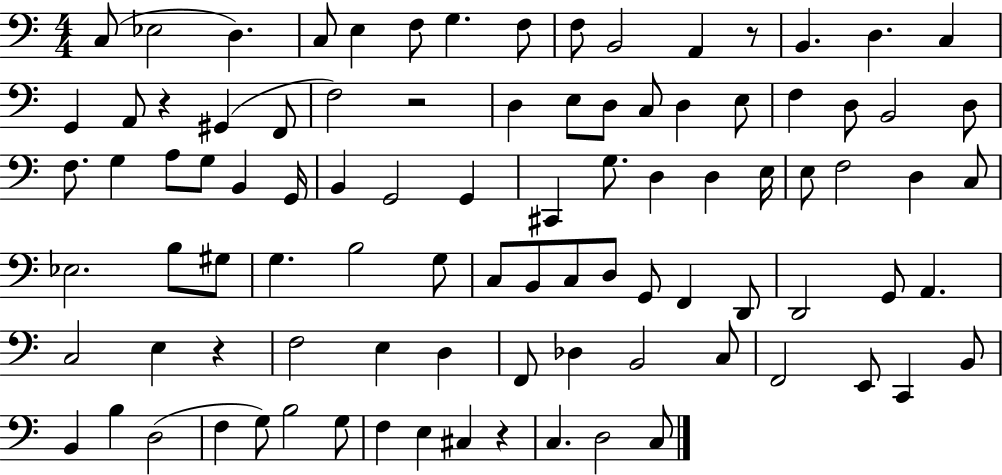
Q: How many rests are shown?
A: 5